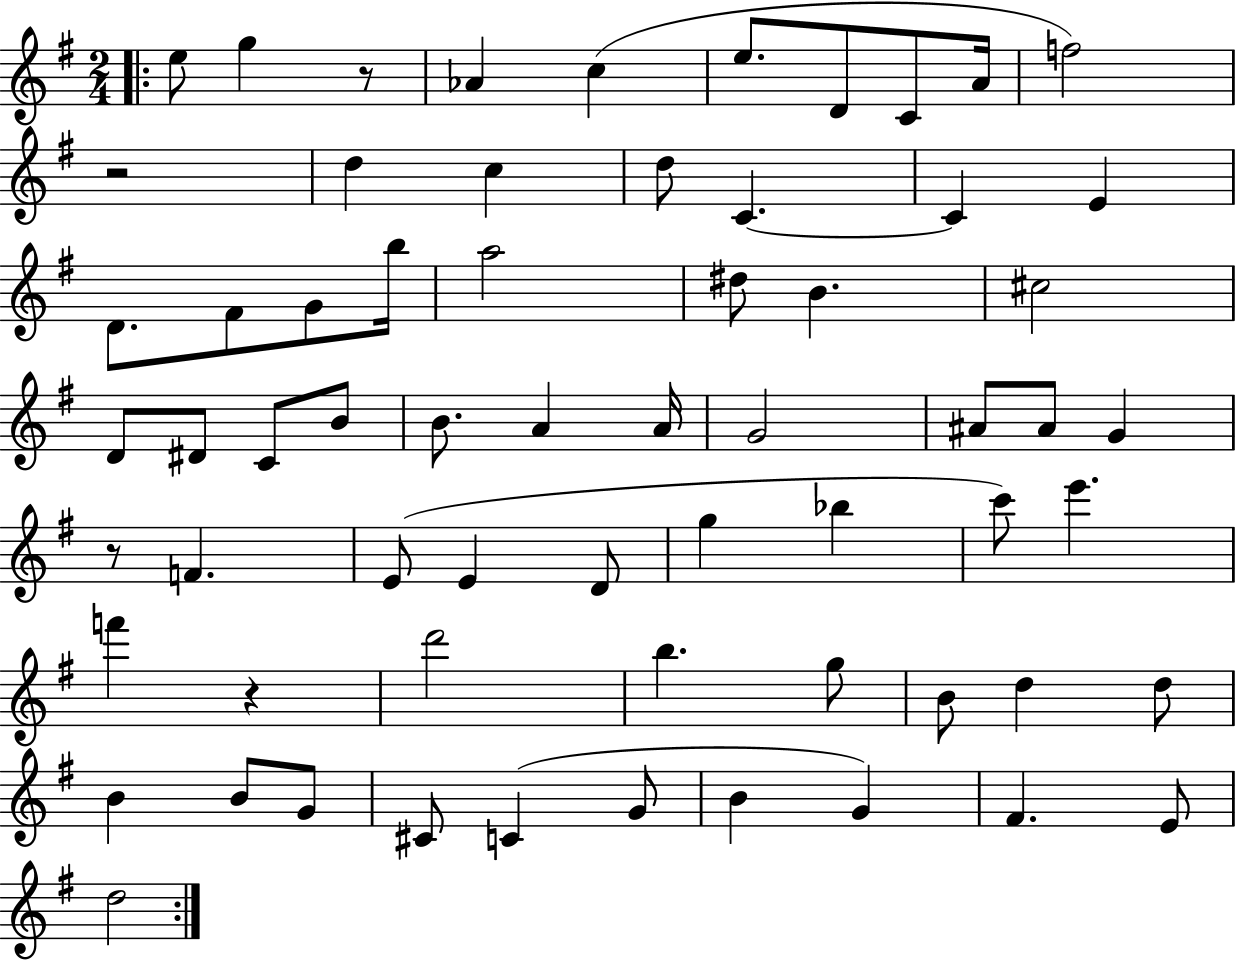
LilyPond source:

{
  \clef treble
  \numericTimeSignature
  \time 2/4
  \key g \major
  \repeat volta 2 { \bar ".|:" e''8 g''4 r8 | aes'4 c''4( | e''8. d'8 c'8 a'16 | f''2) | \break r2 | d''4 c''4 | d''8 c'4.~ | c'4 e'4 | \break d'8. fis'8 g'8 b''16 | a''2 | dis''8 b'4. | cis''2 | \break d'8 dis'8 c'8 b'8 | b'8. a'4 a'16 | g'2 | ais'8 ais'8 g'4 | \break r8 f'4. | e'8( e'4 d'8 | g''4 bes''4 | c'''8) e'''4. | \break f'''4 r4 | d'''2 | b''4. g''8 | b'8 d''4 d''8 | \break b'4 b'8 g'8 | cis'8 c'4( g'8 | b'4 g'4) | fis'4. e'8 | \break d''2 | }
}